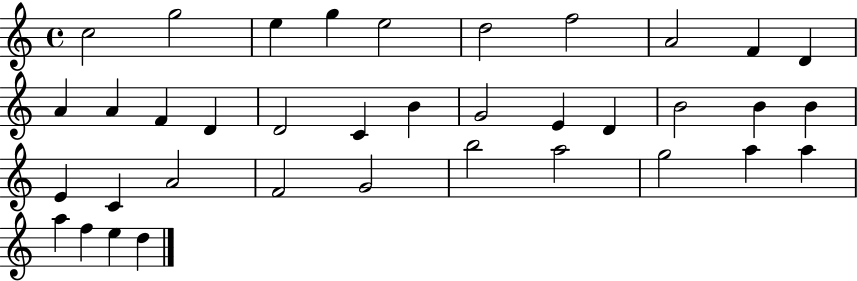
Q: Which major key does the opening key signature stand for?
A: C major